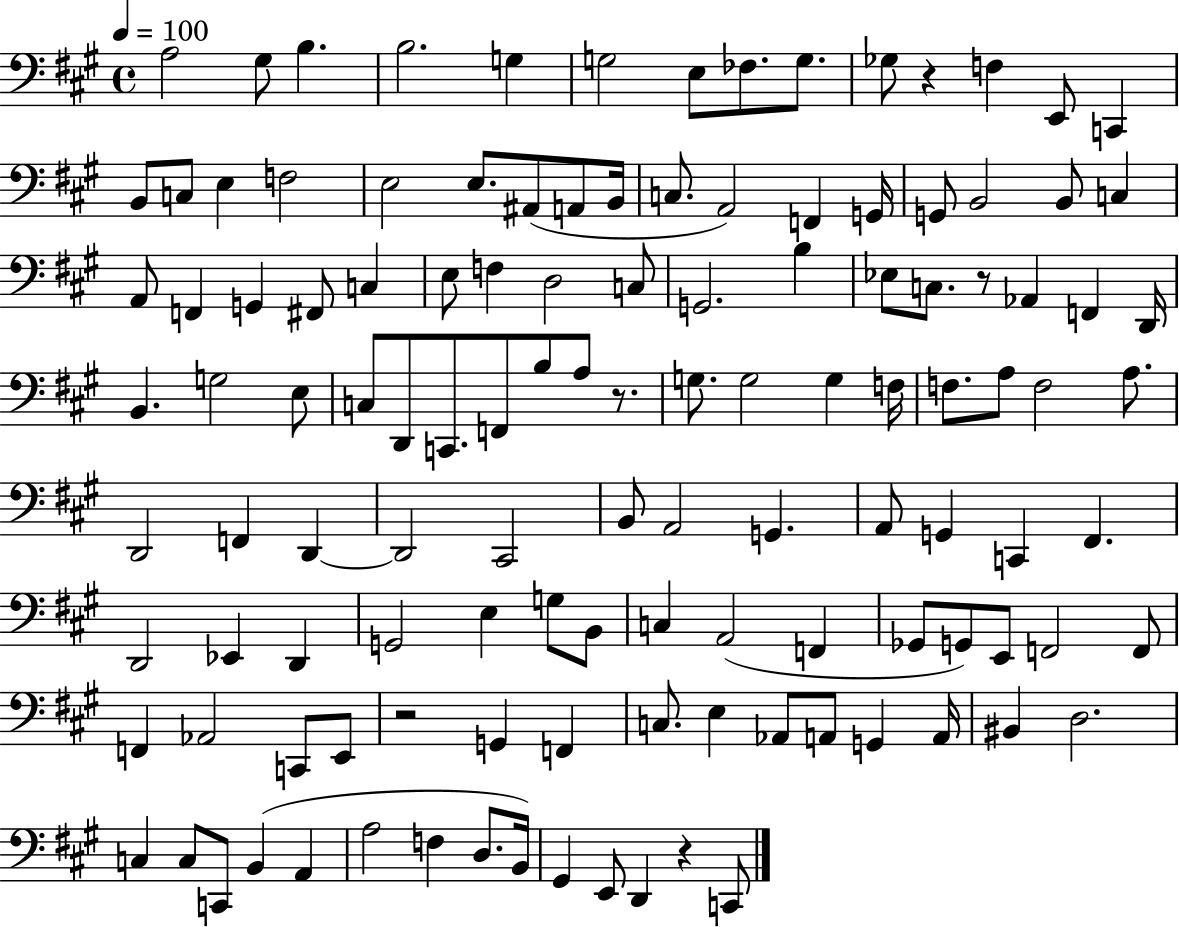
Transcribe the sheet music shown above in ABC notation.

X:1
T:
M:C
L:1/8
Q:1/4=100
K:A clef=bass
A,4 G, B,3 | B,6 =G,2 | =G,4 E, _F,3/2 =G,3/2 | _G, z2 =F,2 E,, =C,,2 |
B,, =C, E,2 =F,4 | E,4 E,3/2 (^A,, =A,, B,,/2 | =C,3/2 A,,4) =F,,2 =G,,/2 | =G,, B,,4 B,, =C,2 |
A,, =F,,2 =G,,2 ^F,, =C,2 | E, =F,2 D,4 =C, | =G,,6 B,2 | _E, =C,3/2 z _A,,2 =F,,2 D,,/2 |
B,,3 =G,4 E, | =C, D,, =C,,3/2 =F,, B, A, z3/2 | =G,3/2 =G,4 =G,2 =F,/2 | =F,3/2 A, =F,4 A,3/2 |
D,,4 =F,,2 D,,2- | D,,4 C,,4 | B,, A,,4 =G,,3 | A,, =G,,2 =C,,2 F,,3 |
D,,4 _E,,2 D,,2 | =G,,4 E,2 =G, B,, | =C,2 (A,,4 =F,,2 | _G,, =G,,) E,, =F,,4 =F,, |
=F,,2 _A,,4 =C,, E,, | z4 =G,,2 =F,,2 | =C,3/2 E,2 _A,, =A,, =G,,2 =A,,/2 | ^B,,2 D,6 |
=C,2 =C, =C,, (B,,2 A,,2 | A,4 =F,2 D,3/2 B,,/2) | G,,2 E,, D,,2 z2 =C,, |]